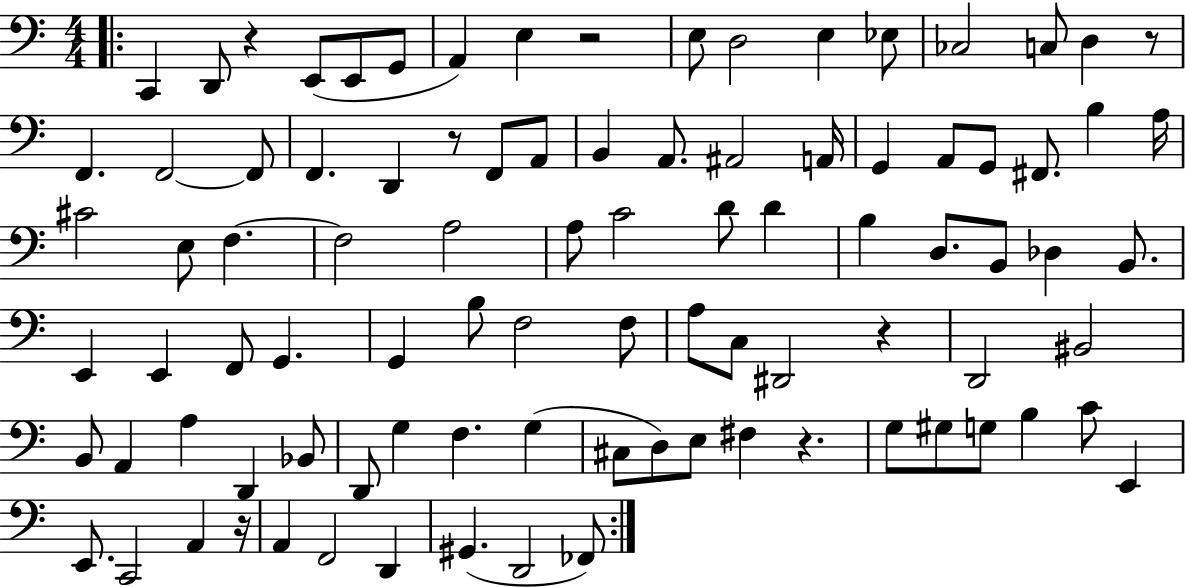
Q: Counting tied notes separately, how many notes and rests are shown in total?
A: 93